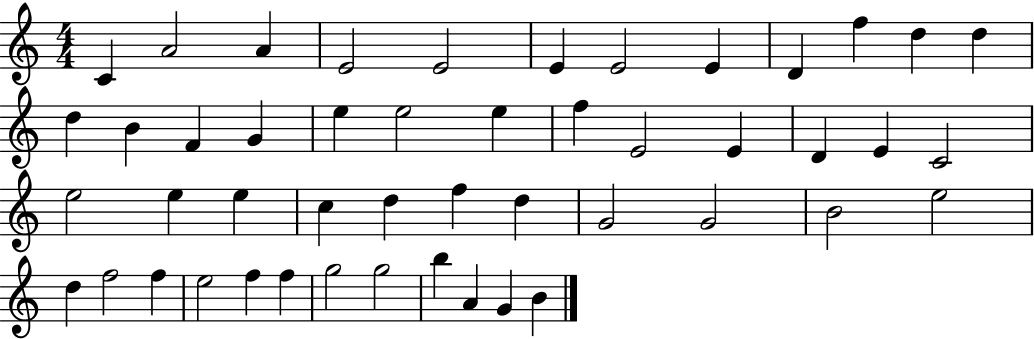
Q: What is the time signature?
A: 4/4